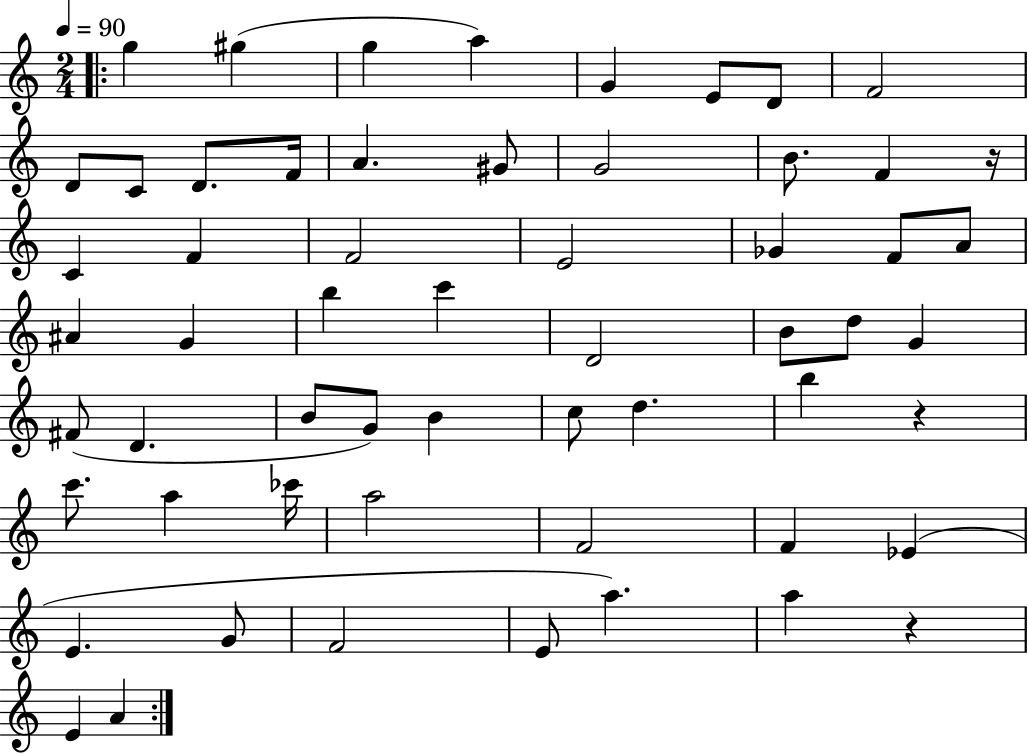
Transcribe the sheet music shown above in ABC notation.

X:1
T:
M:2/4
L:1/8
Q:1/4=90
K:C
|: g2 (^g2 | g2 a2) | G2 E D | F4 |
D C D3/2 F/2 | A3 ^G | G4 | B3/2 F2 z/2 |
C2 F2 | F4 | E4 | _G2 F A |
^A2 G2 | b2 c'2 | D4 | B d G2 |
(^F D3 | B G) B2 | c d3 | b2 z2 |
c'3/2 a2 _c'/2 | a4 | F4 | F2 (_E2 |
E3 G | F4 | E a3) | a2 z2 |
E2 A2 :|